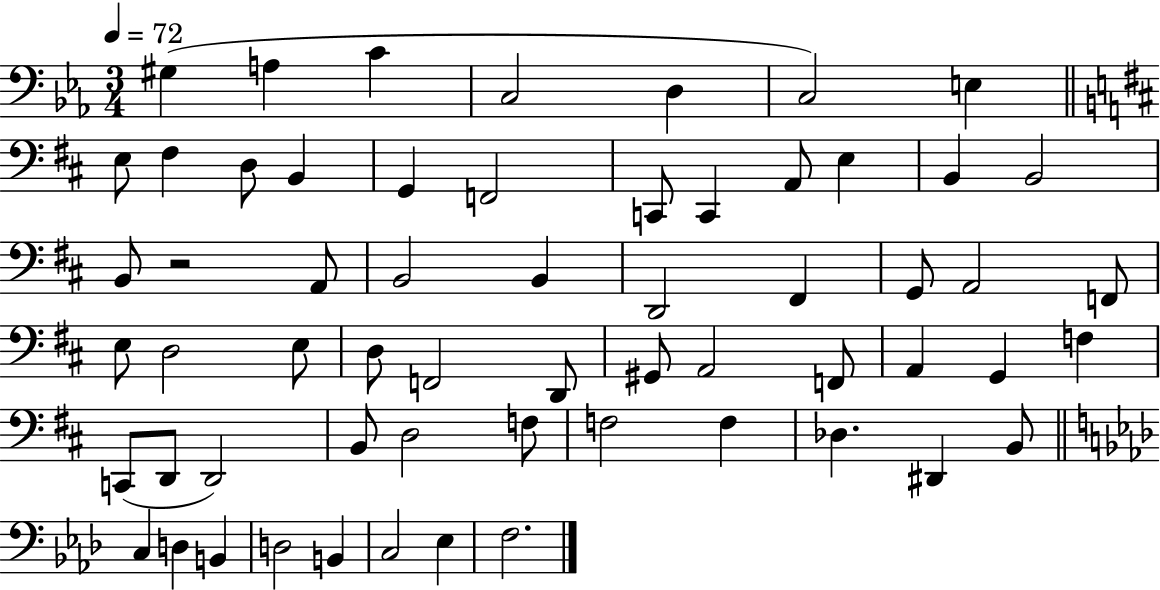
G#3/q A3/q C4/q C3/h D3/q C3/h E3/q E3/e F#3/q D3/e B2/q G2/q F2/h C2/e C2/q A2/e E3/q B2/q B2/h B2/e R/h A2/e B2/h B2/q D2/h F#2/q G2/e A2/h F2/e E3/e D3/h E3/e D3/e F2/h D2/e G#2/e A2/h F2/e A2/q G2/q F3/q C2/e D2/e D2/h B2/e D3/h F3/e F3/h F3/q Db3/q. D#2/q B2/e C3/q D3/q B2/q D3/h B2/q C3/h Eb3/q F3/h.